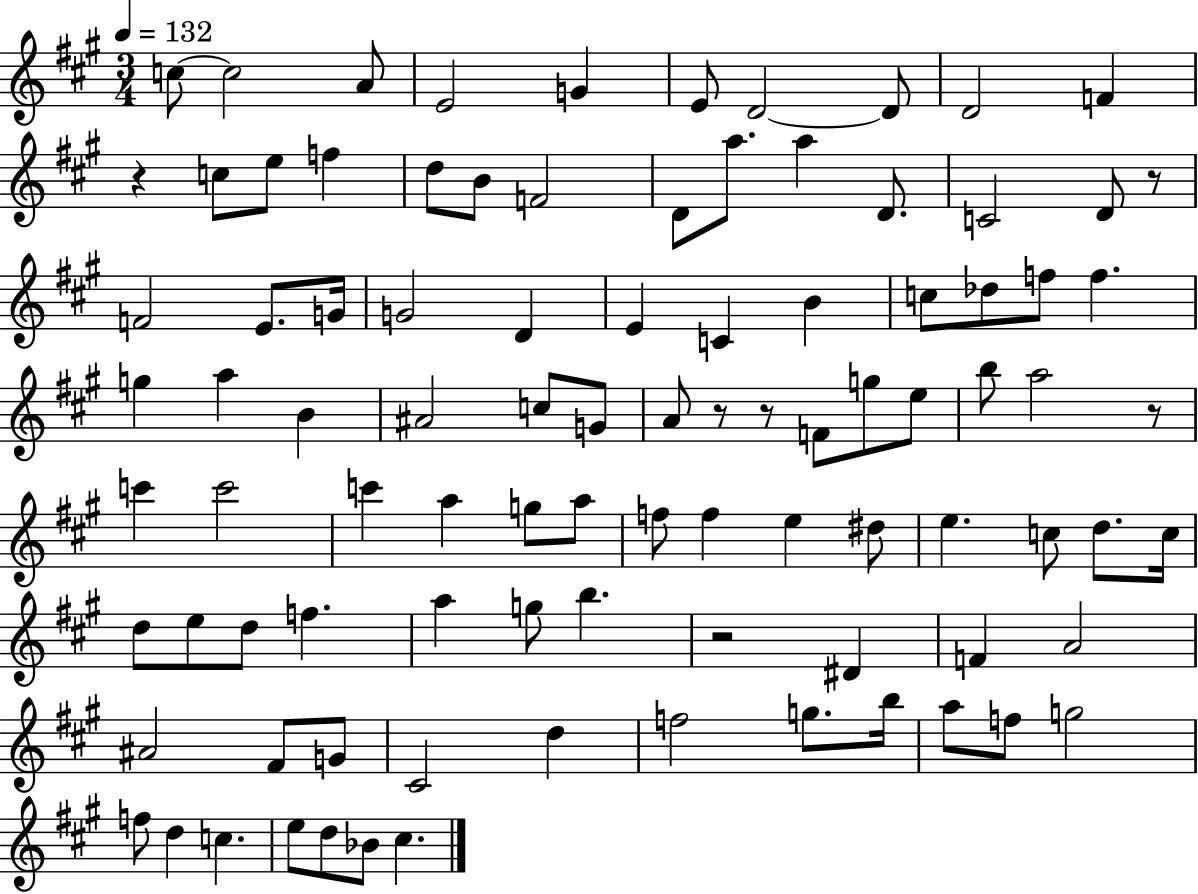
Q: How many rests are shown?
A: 6